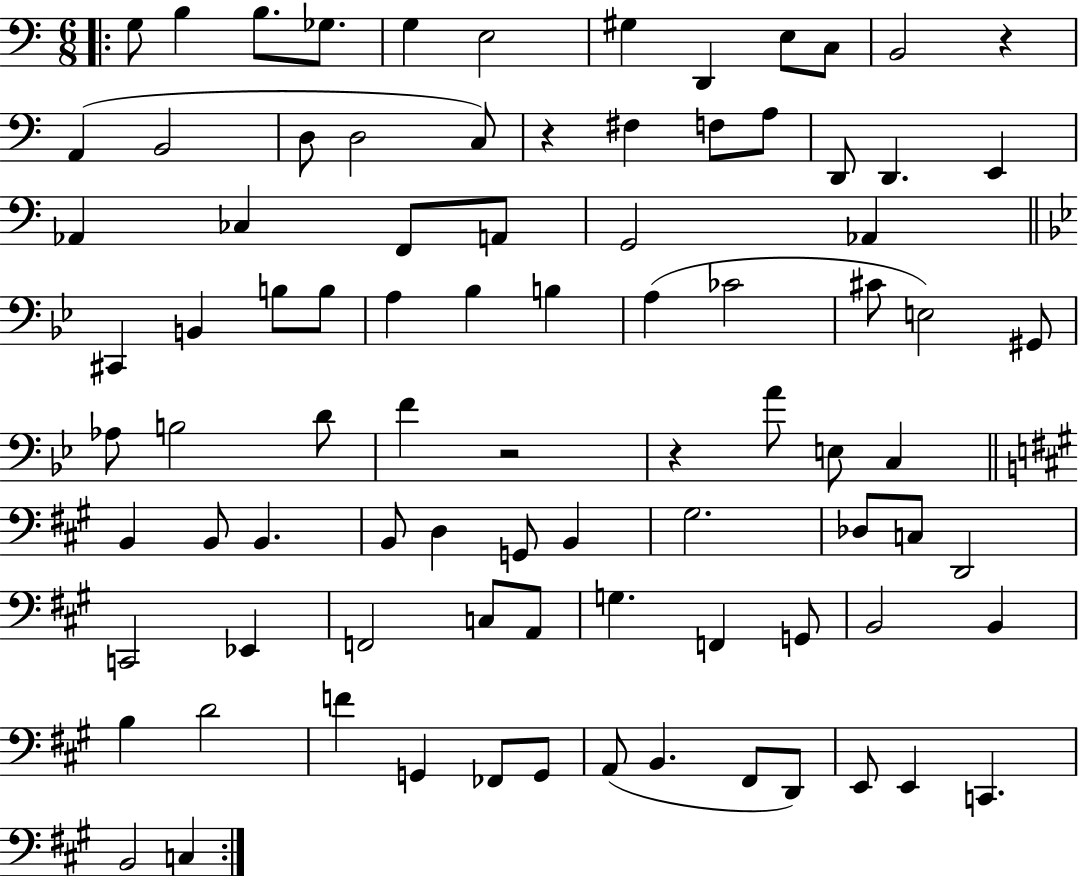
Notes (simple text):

G3/e B3/q B3/e. Gb3/e. G3/q E3/h G#3/q D2/q E3/e C3/e B2/h R/q A2/q B2/h D3/e D3/h C3/e R/q F#3/q F3/e A3/e D2/e D2/q. E2/q Ab2/q Cb3/q F2/e A2/e G2/h Ab2/q C#2/q B2/q B3/e B3/e A3/q Bb3/q B3/q A3/q Cb4/h C#4/e E3/h G#2/e Ab3/e B3/h D4/e F4/q R/h R/q A4/e E3/e C3/q B2/q B2/e B2/q. B2/e D3/q G2/e B2/q G#3/h. Db3/e C3/e D2/h C2/h Eb2/q F2/h C3/e A2/e G3/q. F2/q G2/e B2/h B2/q B3/q D4/h F4/q G2/q Fb2/e G2/e A2/e B2/q. F#2/e D2/e E2/e E2/q C2/q. B2/h C3/q